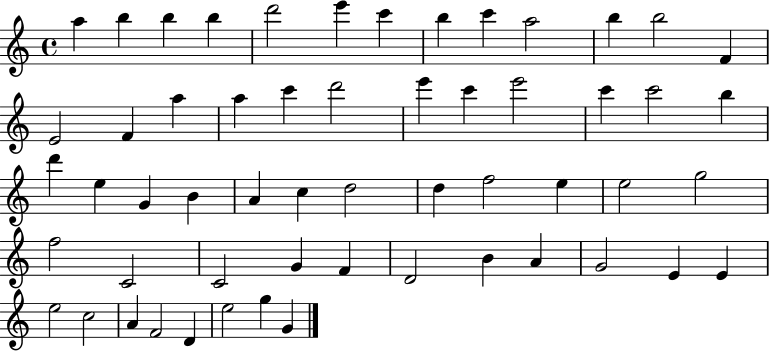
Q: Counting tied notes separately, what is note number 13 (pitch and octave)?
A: F4